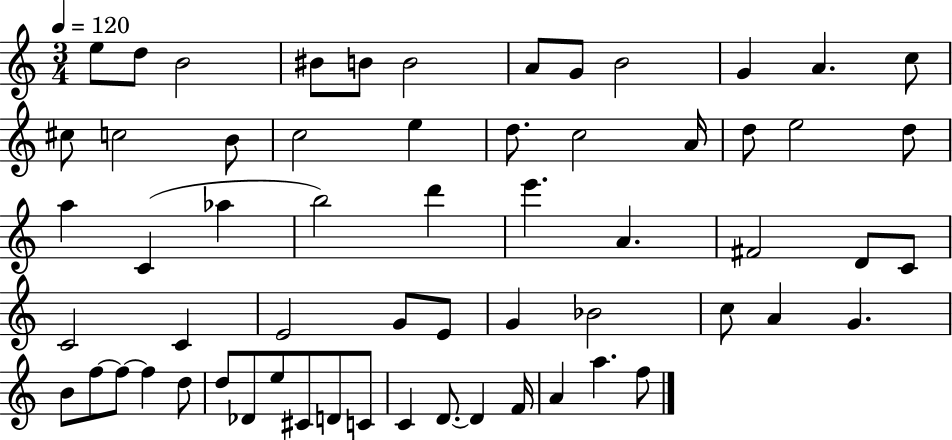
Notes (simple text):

E5/e D5/e B4/h B#4/e B4/e B4/h A4/e G4/e B4/h G4/q A4/q. C5/e C#5/e C5/h B4/e C5/h E5/q D5/e. C5/h A4/s D5/e E5/h D5/e A5/q C4/q Ab5/q B5/h D6/q E6/q. A4/q. F#4/h D4/e C4/e C4/h C4/q E4/h G4/e E4/e G4/q Bb4/h C5/e A4/q G4/q. B4/e F5/e F5/e F5/q D5/e D5/e Db4/e E5/e C#4/e D4/e C4/e C4/q D4/e. D4/q F4/s A4/q A5/q. F5/e